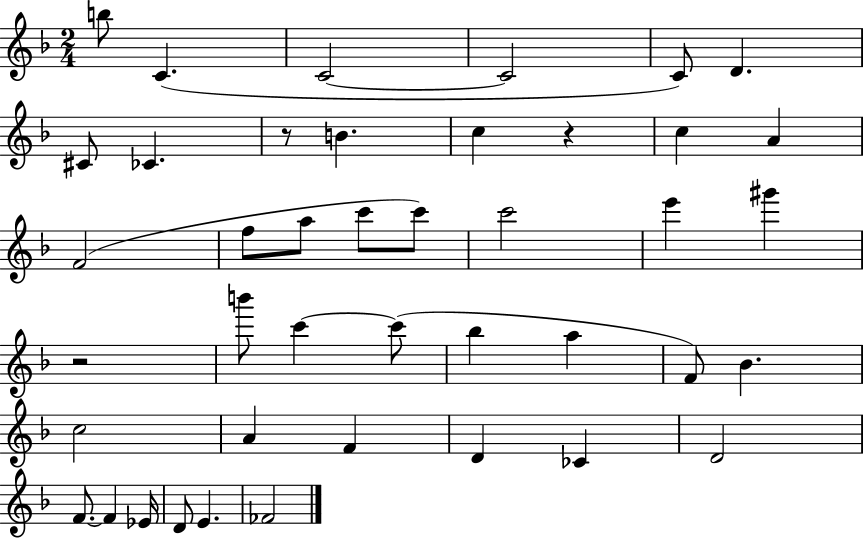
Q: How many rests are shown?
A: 3